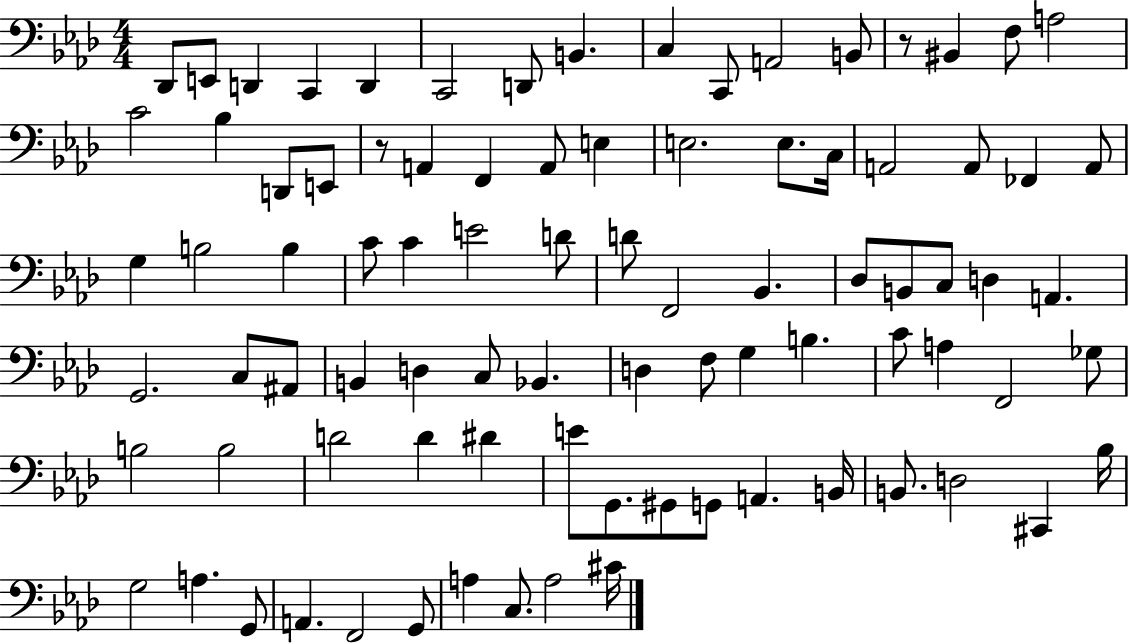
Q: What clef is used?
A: bass